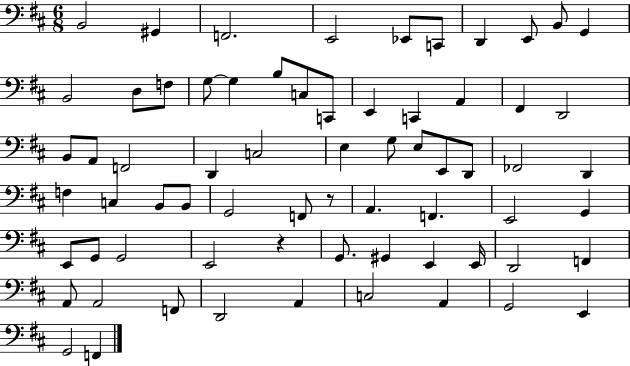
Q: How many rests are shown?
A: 2